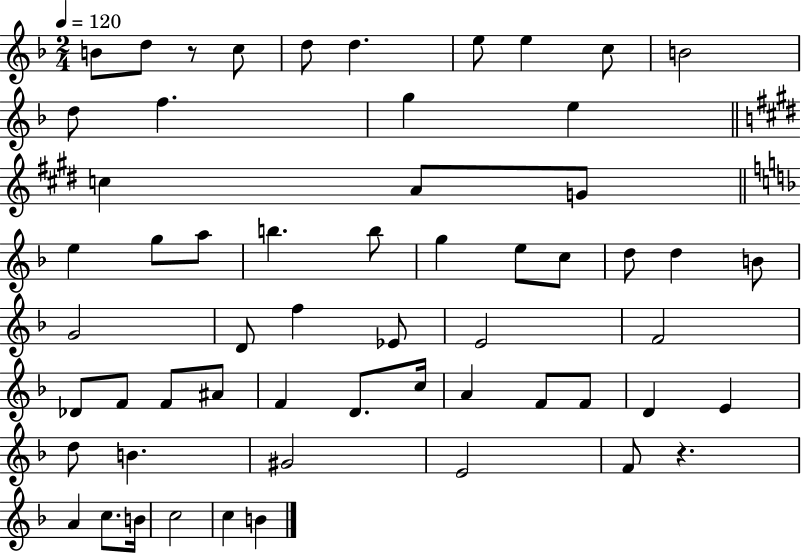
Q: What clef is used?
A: treble